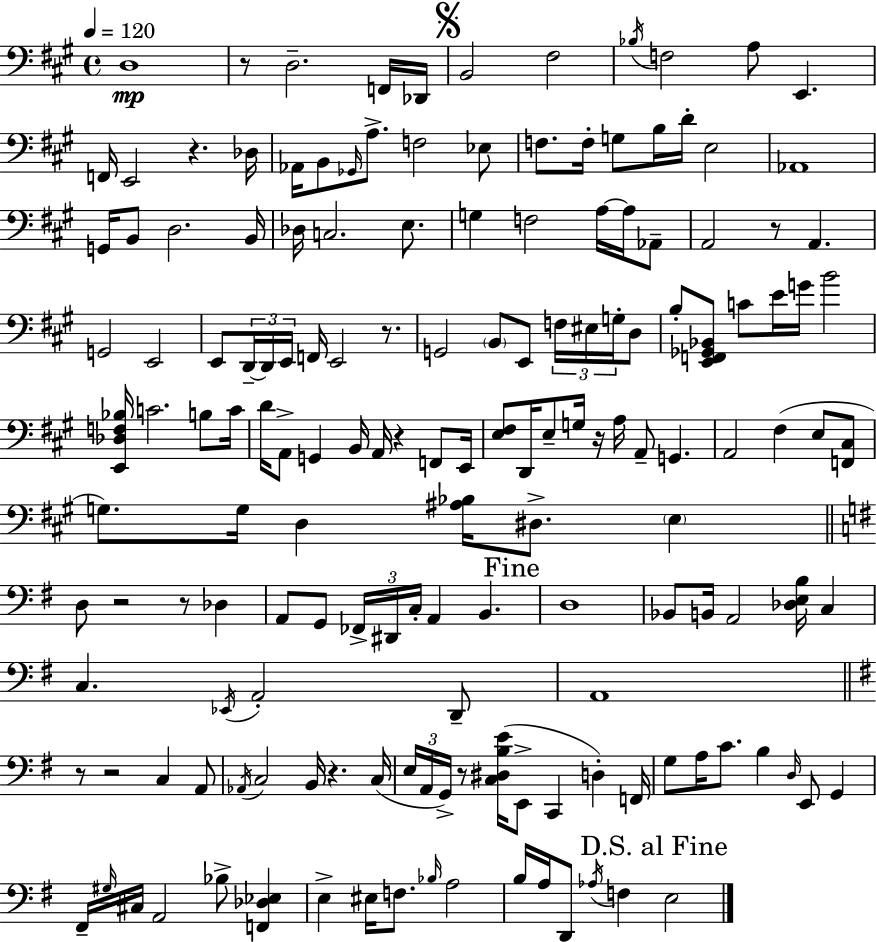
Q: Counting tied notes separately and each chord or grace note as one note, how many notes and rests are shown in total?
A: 159